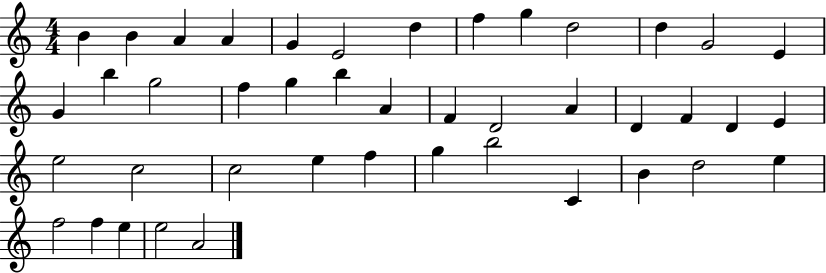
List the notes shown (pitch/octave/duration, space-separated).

B4/q B4/q A4/q A4/q G4/q E4/h D5/q F5/q G5/q D5/h D5/q G4/h E4/q G4/q B5/q G5/h F5/q G5/q B5/q A4/q F4/q D4/h A4/q D4/q F4/q D4/q E4/q E5/h C5/h C5/h E5/q F5/q G5/q B5/h C4/q B4/q D5/h E5/q F5/h F5/q E5/q E5/h A4/h